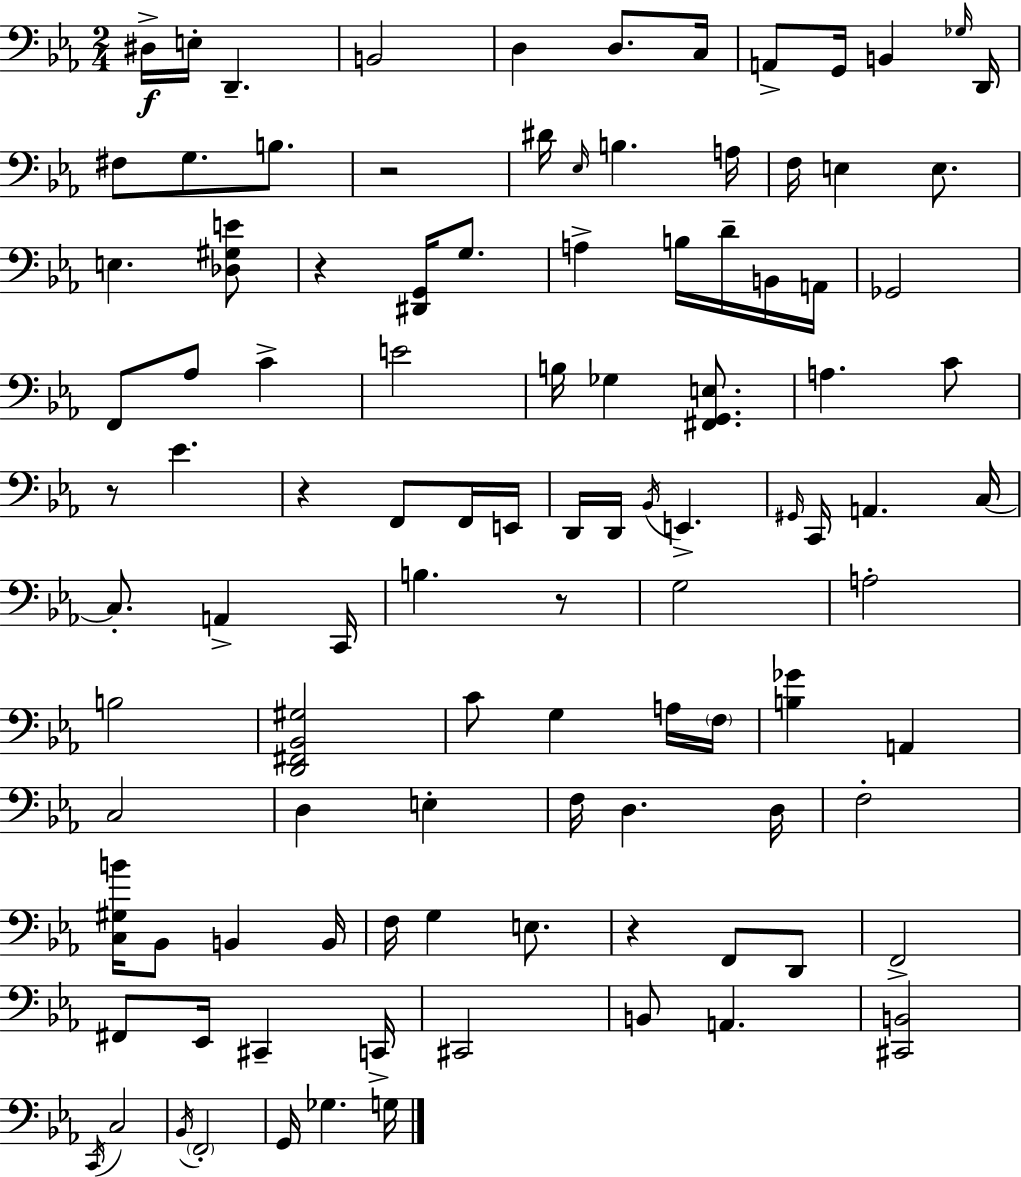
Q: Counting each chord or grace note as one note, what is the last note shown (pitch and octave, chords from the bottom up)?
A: G3